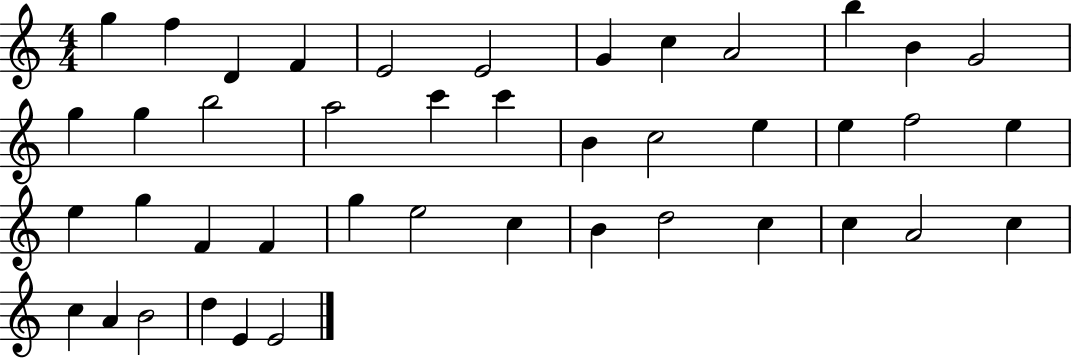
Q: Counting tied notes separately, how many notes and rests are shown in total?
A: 43